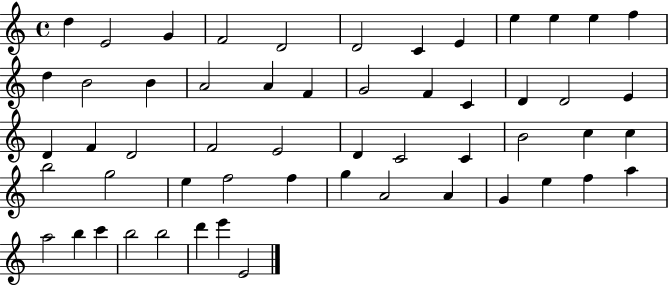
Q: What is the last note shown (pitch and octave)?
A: E4